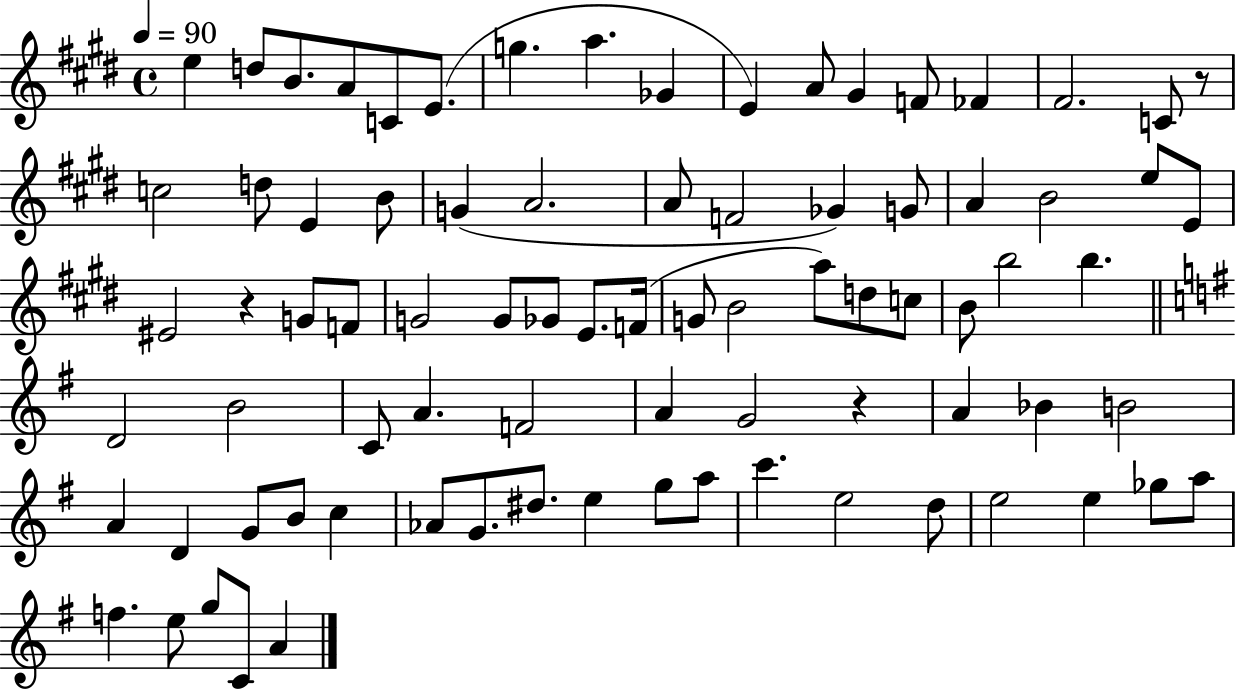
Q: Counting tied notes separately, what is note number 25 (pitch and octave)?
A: Gb4